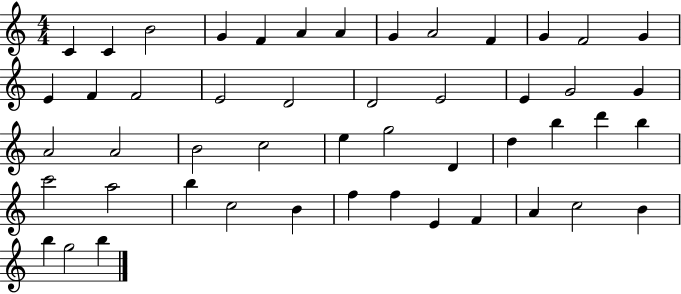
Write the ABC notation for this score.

X:1
T:
M:4/4
L:1/8
K:C
C2 C2 B4 | G2 F2 A2 A2 | G2 A4 F2 | G2 F4 G2 |
E2 F2 F4 | E4 D4 | D4 E4 | E2 G4 G2 |
A4 A4 | B4 c4 | e2 g4 D2 | d2 b2 d'2 b2 |
c'4 a4 | b2 c4 B2 | f2 f2 E2 F2 | A2 c4 B2 |
b2 g4 b2 |]